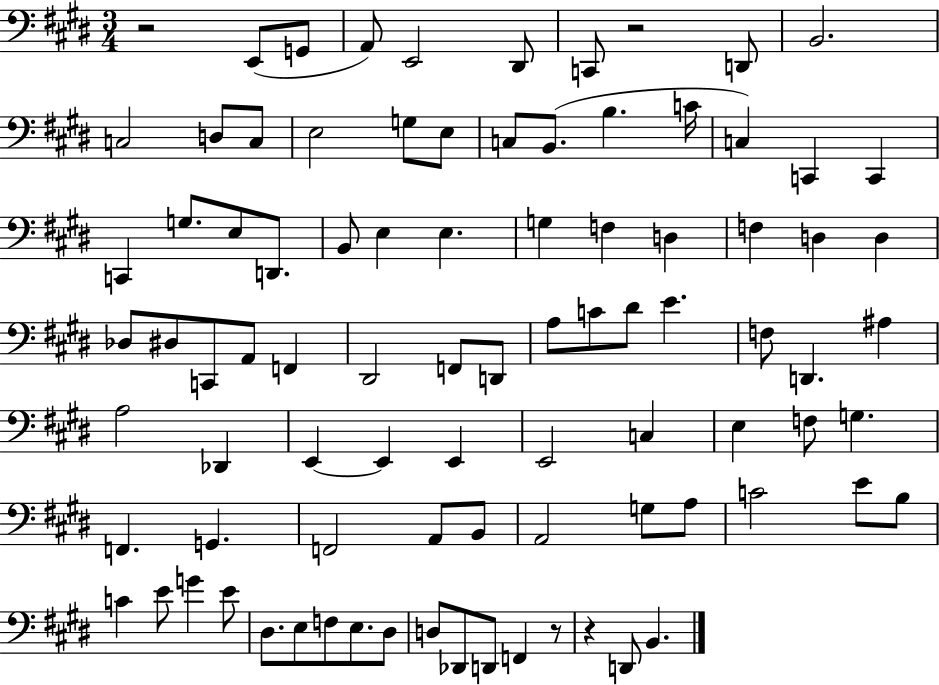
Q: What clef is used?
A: bass